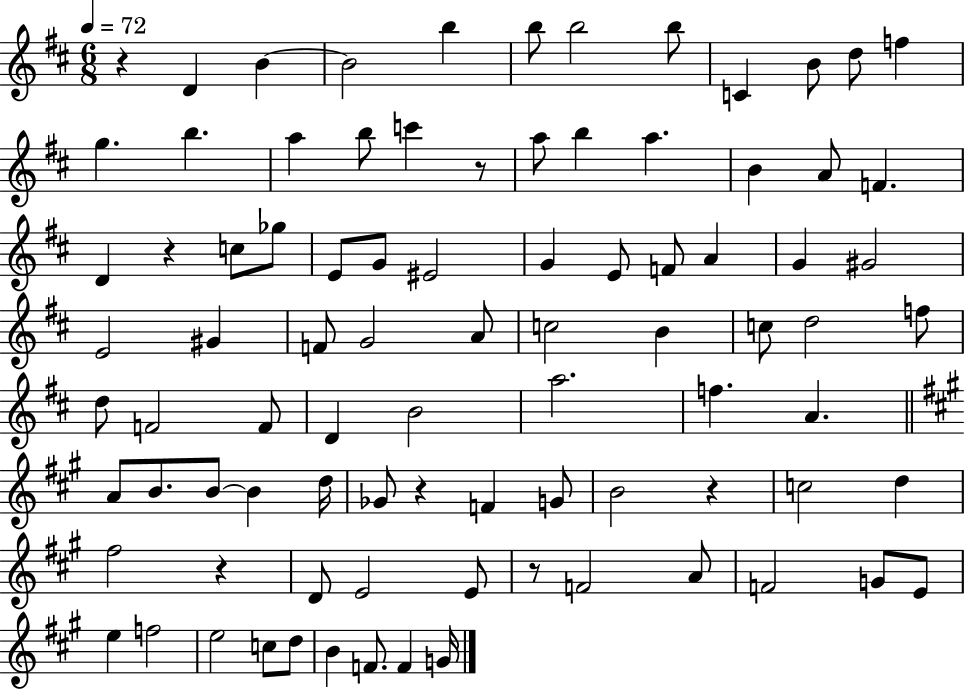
R/q D4/q B4/q B4/h B5/q B5/e B5/h B5/e C4/q B4/e D5/e F5/q G5/q. B5/q. A5/q B5/e C6/q R/e A5/e B5/q A5/q. B4/q A4/e F4/q. D4/q R/q C5/e Gb5/e E4/e G4/e E#4/h G4/q E4/e F4/e A4/q G4/q G#4/h E4/h G#4/q F4/e G4/h A4/e C5/h B4/q C5/e D5/h F5/e D5/e F4/h F4/e D4/q B4/h A5/h. F5/q. A4/q. A4/e B4/e. B4/e B4/q D5/s Gb4/e R/q F4/q G4/e B4/h R/q C5/h D5/q F#5/h R/q D4/e E4/h E4/e R/e F4/h A4/e F4/h G4/e E4/e E5/q F5/h E5/h C5/e D5/e B4/q F4/e. F4/q G4/s